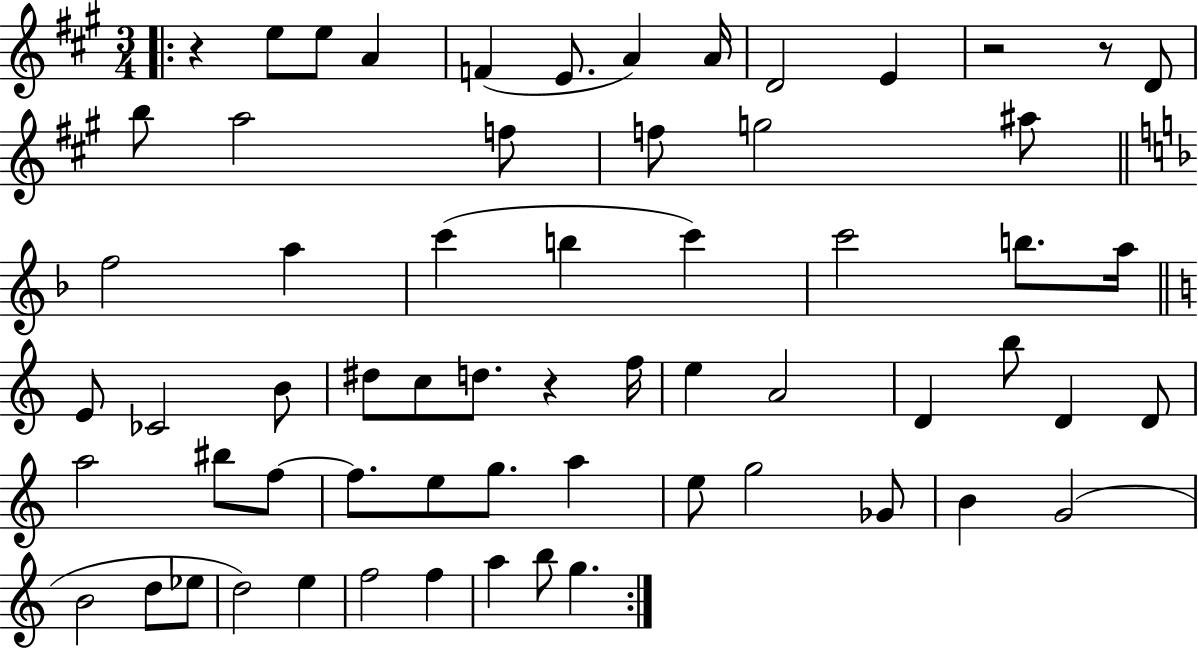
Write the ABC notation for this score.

X:1
T:
M:3/4
L:1/8
K:A
|: z2 e e A2 | (=F2 E3/2 A2) A/2 | D4 E2 | z4 z D |
b a4 =f | =f =g4 ^a ||
K:Dm
f4 a2 | (c'2 =b2 c'2) | c'4 =b3/2 a/2 ||
K:Am
E _C4 B | ^d c =d3/2 z2 f/2 | e2 A4 | D2 b D2 D |
a4 ^b f- | f3/2 e g3/2 a2 | e g4 _G | B2 (G4 |
B4 d _e | d4) e2 | f4 f2 | a2 b g3 :|